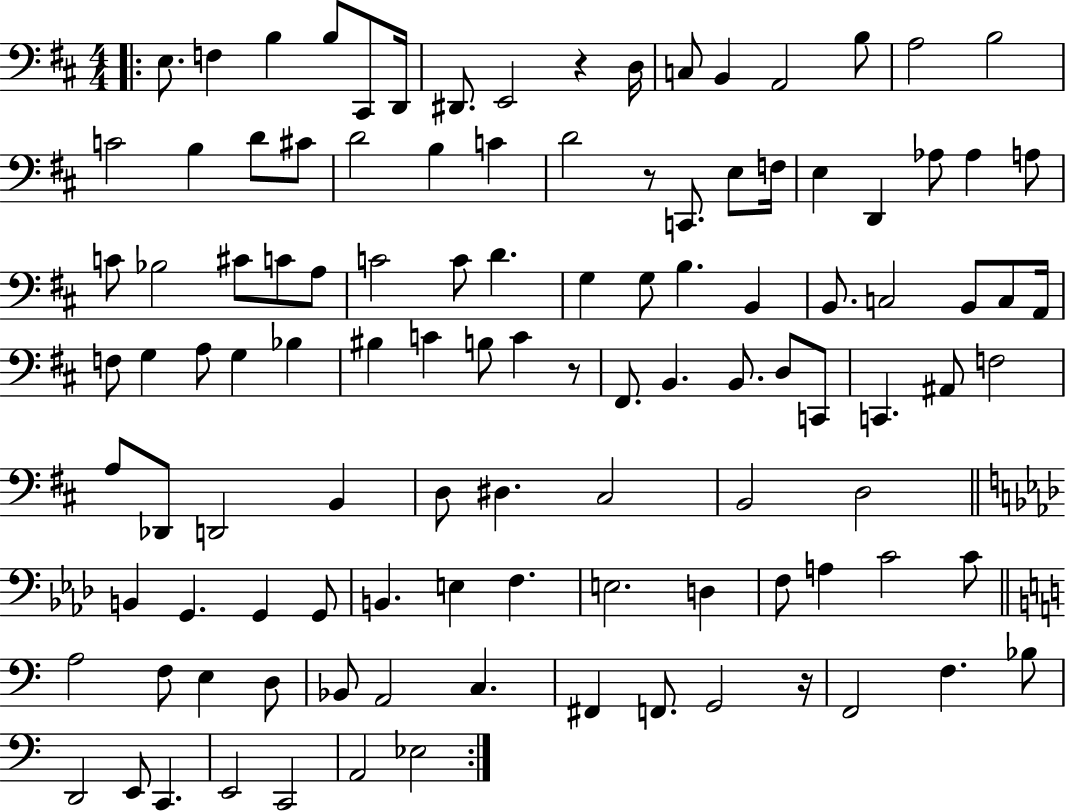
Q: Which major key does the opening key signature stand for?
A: D major